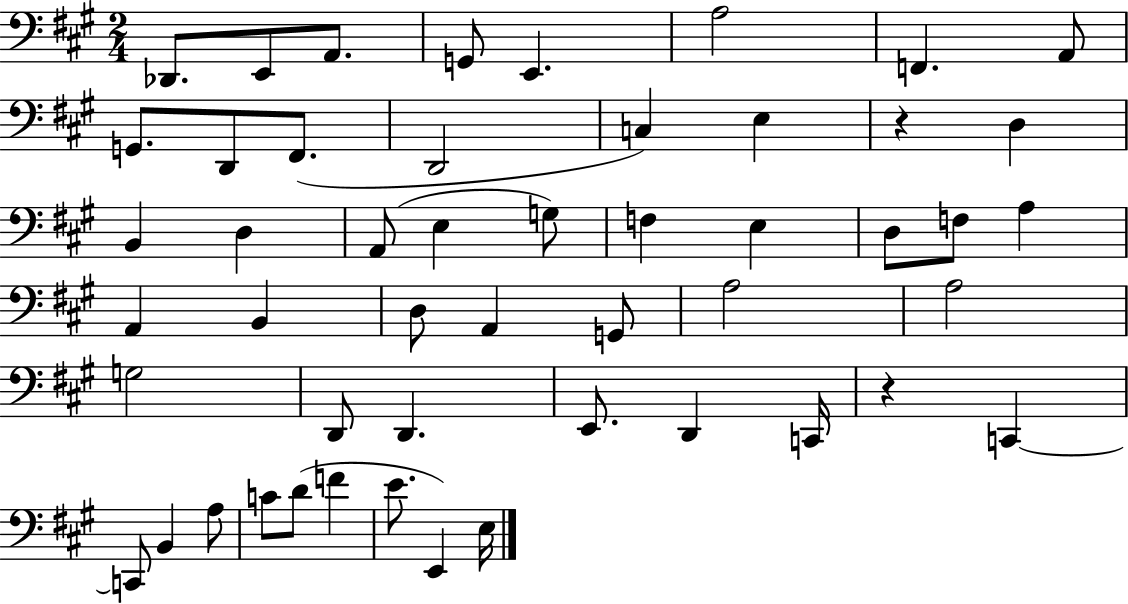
Db2/e. E2/e A2/e. G2/e E2/q. A3/h F2/q. A2/e G2/e. D2/e F#2/e. D2/h C3/q E3/q R/q D3/q B2/q D3/q A2/e E3/q G3/e F3/q E3/q D3/e F3/e A3/q A2/q B2/q D3/e A2/q G2/e A3/h A3/h G3/h D2/e D2/q. E2/e. D2/q C2/s R/q C2/q C2/e B2/q A3/e C4/e D4/e F4/q E4/e. E2/q E3/s